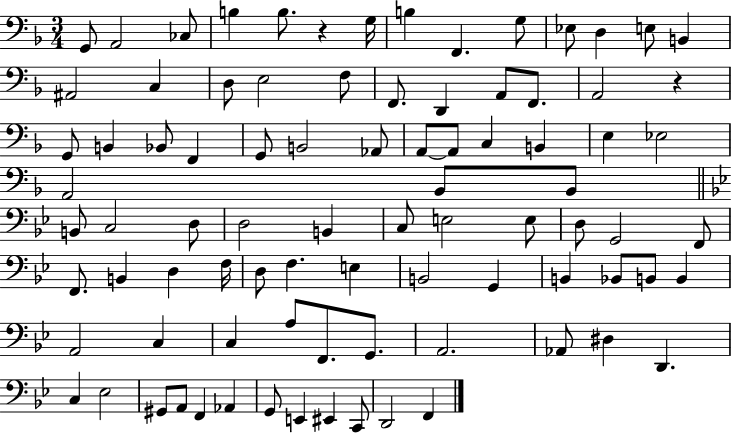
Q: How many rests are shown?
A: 2